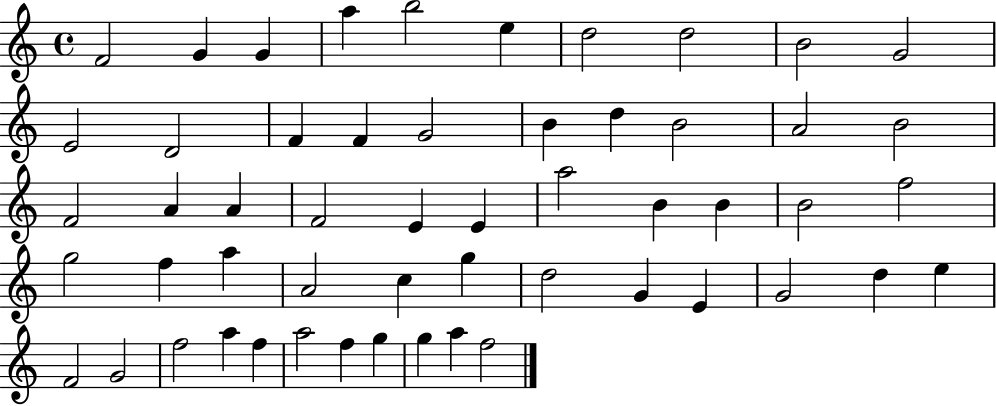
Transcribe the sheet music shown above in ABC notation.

X:1
T:
M:C
L:1/8
K:C
F4 G2 G2 | a2 b4 e2 | d4 d4 | B4 G4 |
E4 D4 | F2 F2 G4 | B2 d2 B4 | A4 B4 |
F4 A2 A2 | F4 E2 E2 | a4 B2 B2 | B4 f4 |
g4 f2 a2 | A4 c2 g2 | d4 G2 E2 | G4 d2 e2 |
F4 G4 | f4 a2 f2 | a4 f2 g2 | g2 a2 f4 |]